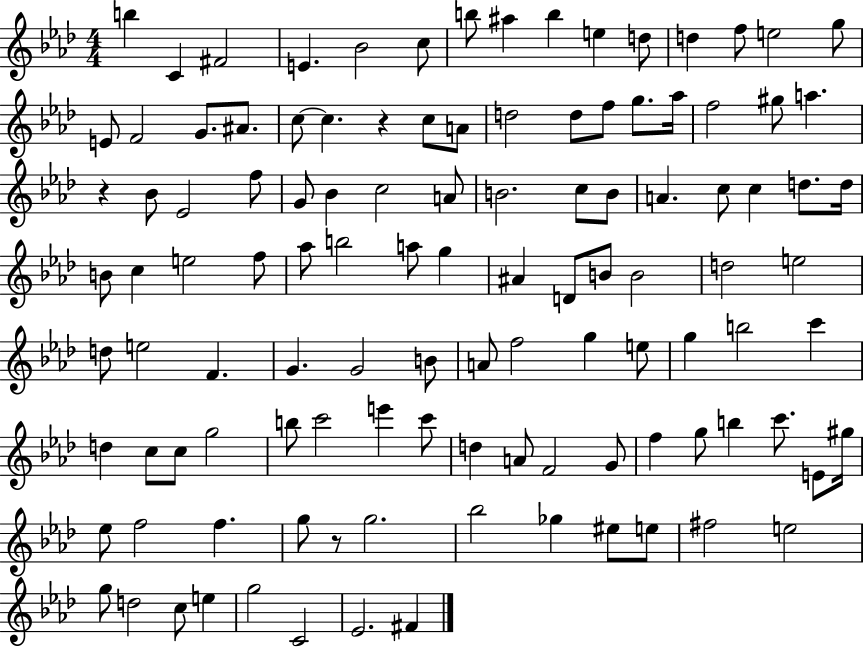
{
  \clef treble
  \numericTimeSignature
  \time 4/4
  \key aes \major
  b''4 c'4 fis'2 | e'4. bes'2 c''8 | b''8 ais''4 b''4 e''4 d''8 | d''4 f''8 e''2 g''8 | \break e'8 f'2 g'8. ais'8. | c''8~ c''4. r4 c''8 a'8 | d''2 d''8 f''8 g''8. aes''16 | f''2 gis''8 a''4. | \break r4 bes'8 ees'2 f''8 | g'8 bes'4 c''2 a'8 | b'2. c''8 b'8 | a'4. c''8 c''4 d''8. d''16 | \break b'8 c''4 e''2 f''8 | aes''8 b''2 a''8 g''4 | ais'4 d'8 b'8 b'2 | d''2 e''2 | \break d''8 e''2 f'4. | g'4. g'2 b'8 | a'8 f''2 g''4 e''8 | g''4 b''2 c'''4 | \break d''4 c''8 c''8 g''2 | b''8 c'''2 e'''4 c'''8 | d''4 a'8 f'2 g'8 | f''4 g''8 b''4 c'''8. e'8 gis''16 | \break ees''8 f''2 f''4. | g''8 r8 g''2. | bes''2 ges''4 eis''8 e''8 | fis''2 e''2 | \break g''8 d''2 c''8 e''4 | g''2 c'2 | ees'2. fis'4 | \bar "|."
}